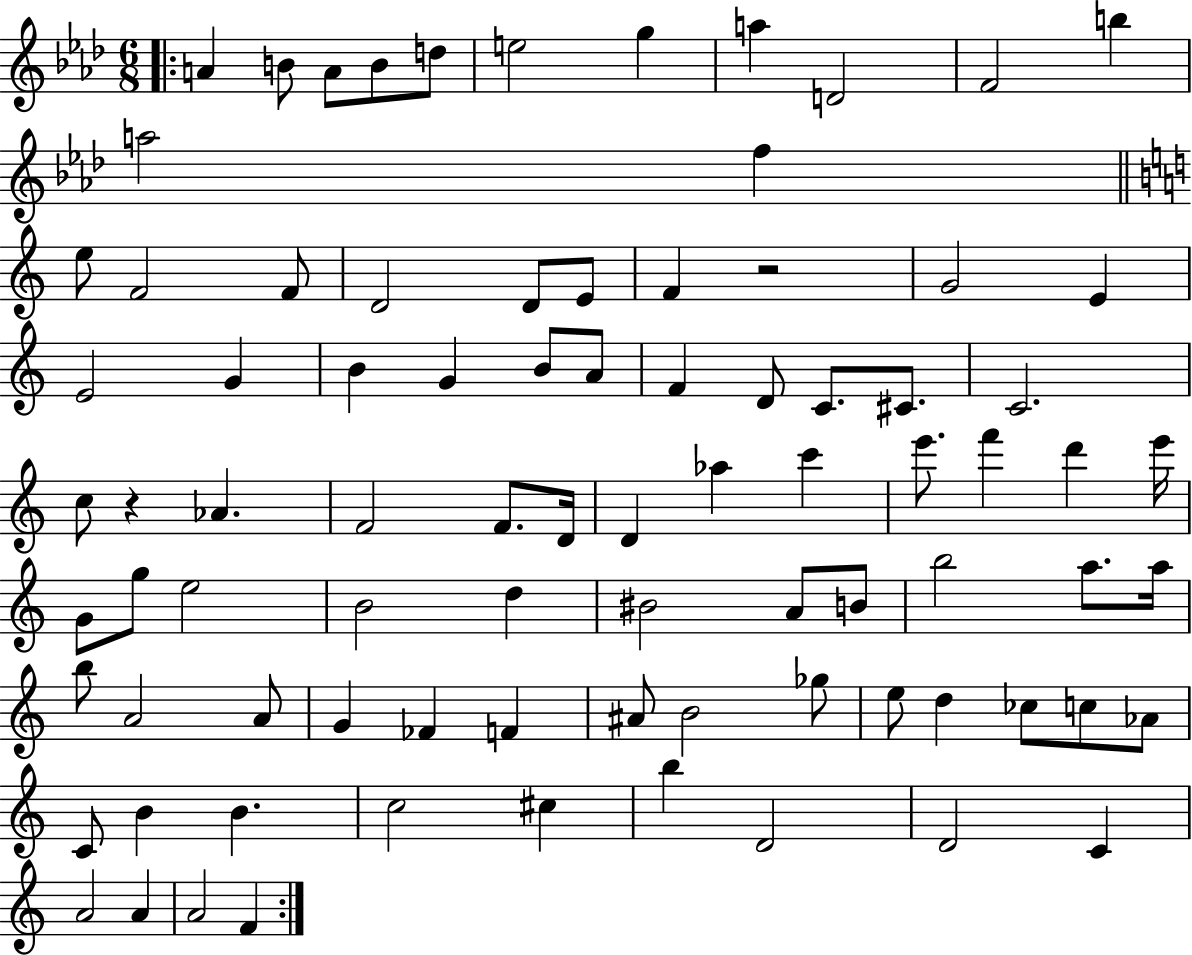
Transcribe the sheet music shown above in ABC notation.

X:1
T:
M:6/8
L:1/8
K:Ab
|: =A2 =B =A =B =d | =e4 g2 | =a2 =D4 | F4 =b2 |
=a4 f2 ||
K:C
e F4 F | D4 D E | F2 z4 | G4 E2 |
E4 G2 | B2 G2 B A | F2 D C3/2 ^C3/2 | C6 |
c z2 _A3 | F4 F3/2 D/2 | D2 _a2 c'2 | e'3/2 f'2 d'2 e'/2 |
G g e4 | B4 d2 | ^B4 A =B | b4 a3/2 a/2 |
b A4 A | G2 _F2 =F2 | ^A B4 _g | e d2 _c =c _A |
C B2 B3 | c4 ^c2 | b2 D4 | D4 C2 |
A4 A2 | A4 F2 :|